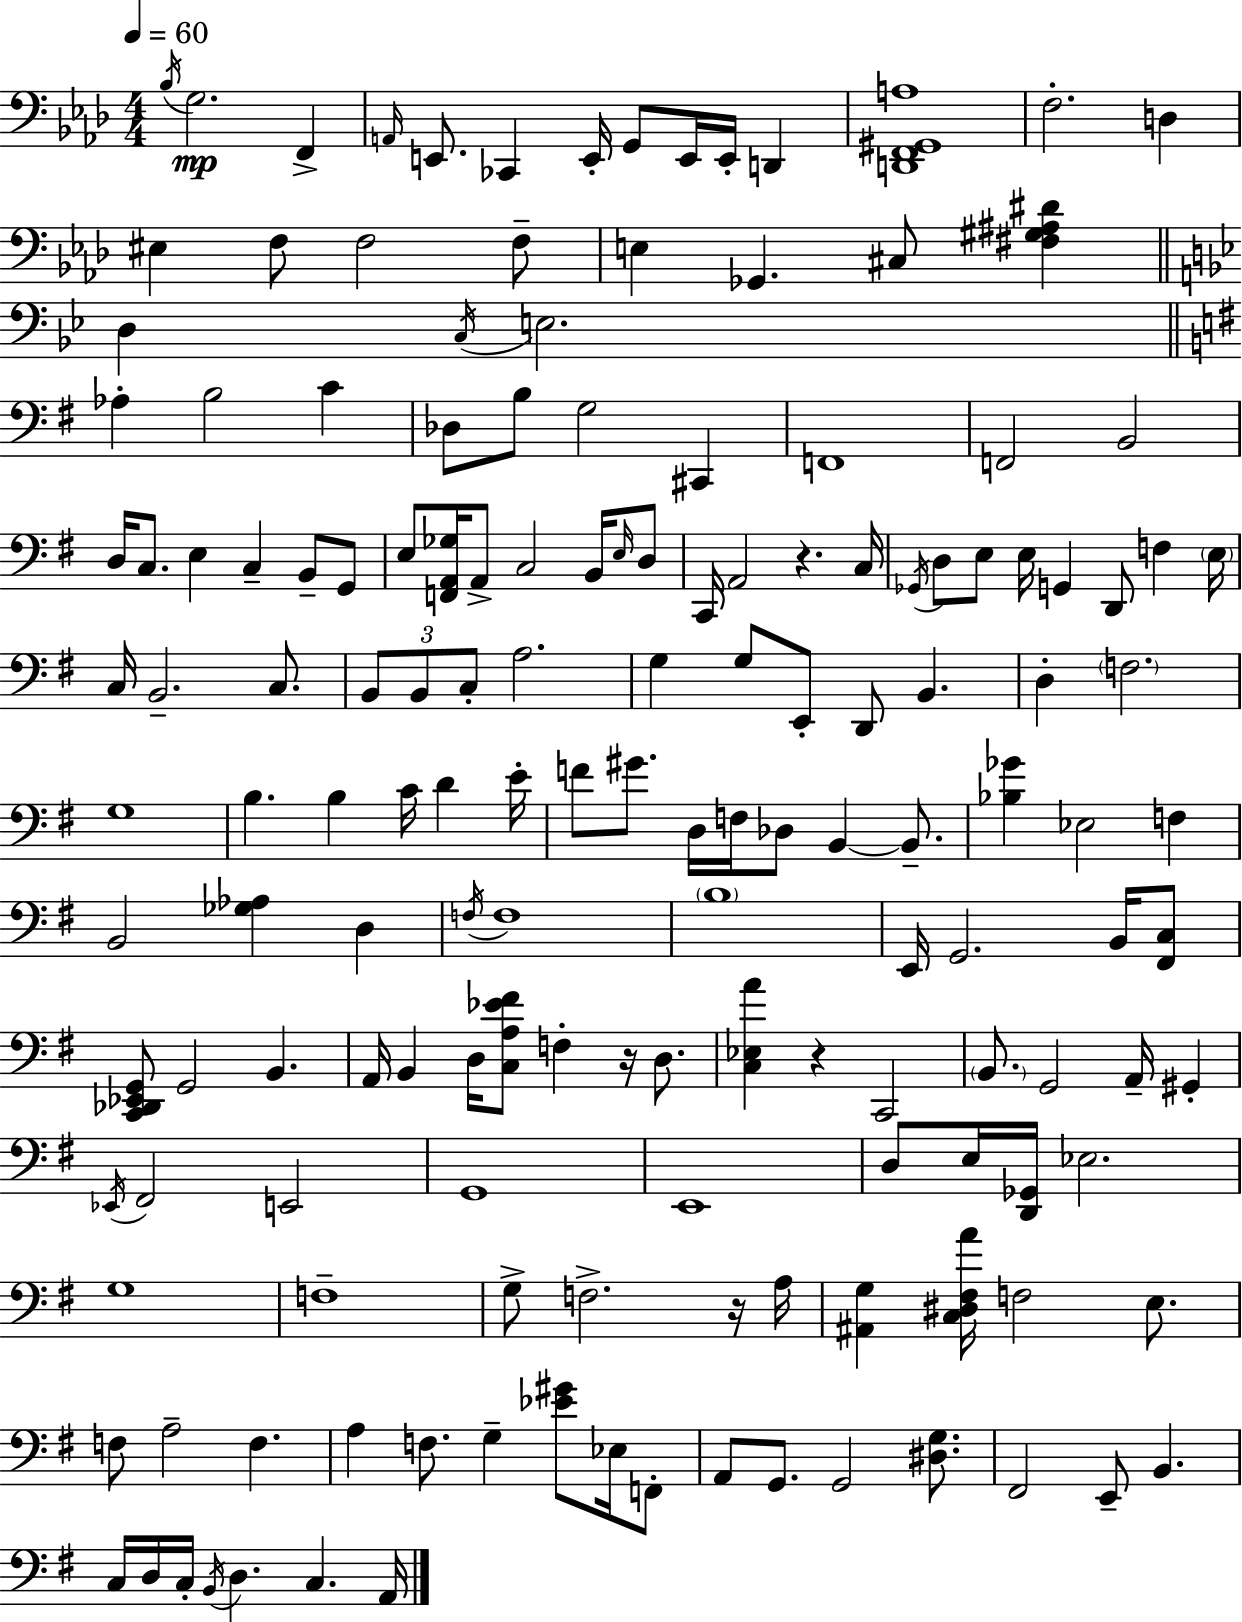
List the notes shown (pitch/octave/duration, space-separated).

{Bb3/s} G3/h. F2/q {A2/s} E2/e. Cb2/q E2/s G2/e E2/s E2/s D2/q [D2,F2,G#2,A3]/w F3/h. D3/q E#3/q F3/e F3/h F3/e E3/q Gb2/q. C#3/e [F#3,G#3,A#3,D#4]/q D3/q {C3/s} E3/h. Ab3/q B3/h C4/q Db3/e B3/e G3/h C#2/q F2/w F2/h B2/h D3/s C3/e. E3/q C3/q B2/e G2/e E3/e [F2,A2,Gb3]/s A2/e C3/h B2/s {E3/s} D3/e C2/s A2/h R/q. C3/s {Gb2/s} D3/e E3/e E3/s G2/q D2/e F3/q E3/s C3/s B2/h. C3/e. 3(B2/e B2/e C3/e) A3/h. G3/q G3/e E2/e D2/e B2/q. D3/q F3/h. G3/w B3/q. B3/q C4/s D4/q E4/s F4/e G#4/e. D3/s F3/s Db3/e B2/q B2/e. [Bb3,Gb4]/q Eb3/h F3/q B2/h [Gb3,Ab3]/q D3/q {F3/s} F3/w B3/w E2/s G2/h. B2/s [F#2,C3]/e [C2,Db2,Eb2,G2]/e G2/h B2/q. A2/s B2/q D3/s [C3,A3,Eb4,F#4]/e F3/q R/s D3/e. [C3,Eb3,A4]/q R/q C2/h B2/e. G2/h A2/s G#2/q {Eb2/s} F#2/h E2/h G2/w E2/w D3/e E3/s [D2,Gb2]/s Eb3/h. G3/w F3/w G3/e F3/h. R/s A3/s [A#2,G3]/q [C3,D#3,F#3,A4]/s F3/h E3/e. F3/e A3/h F3/q. A3/q F3/e. G3/q [Eb4,G#4]/e Eb3/s F2/e A2/e G2/e. G2/h [D#3,G3]/e. F#2/h E2/e B2/q. C3/s D3/s C3/s {B2/s} D3/q. C3/q. A2/s